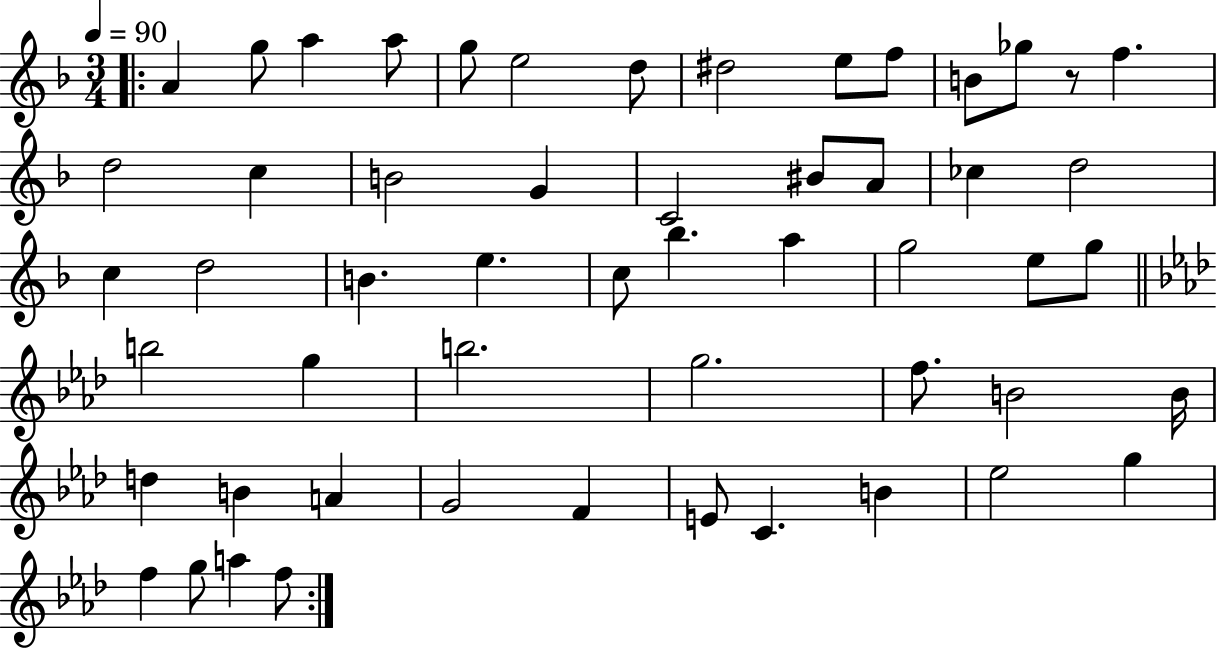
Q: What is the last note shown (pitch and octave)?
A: F5